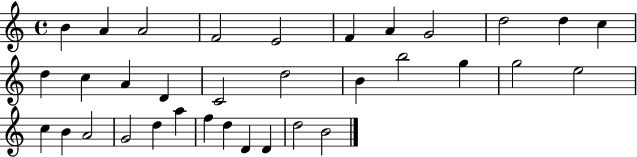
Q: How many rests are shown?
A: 0